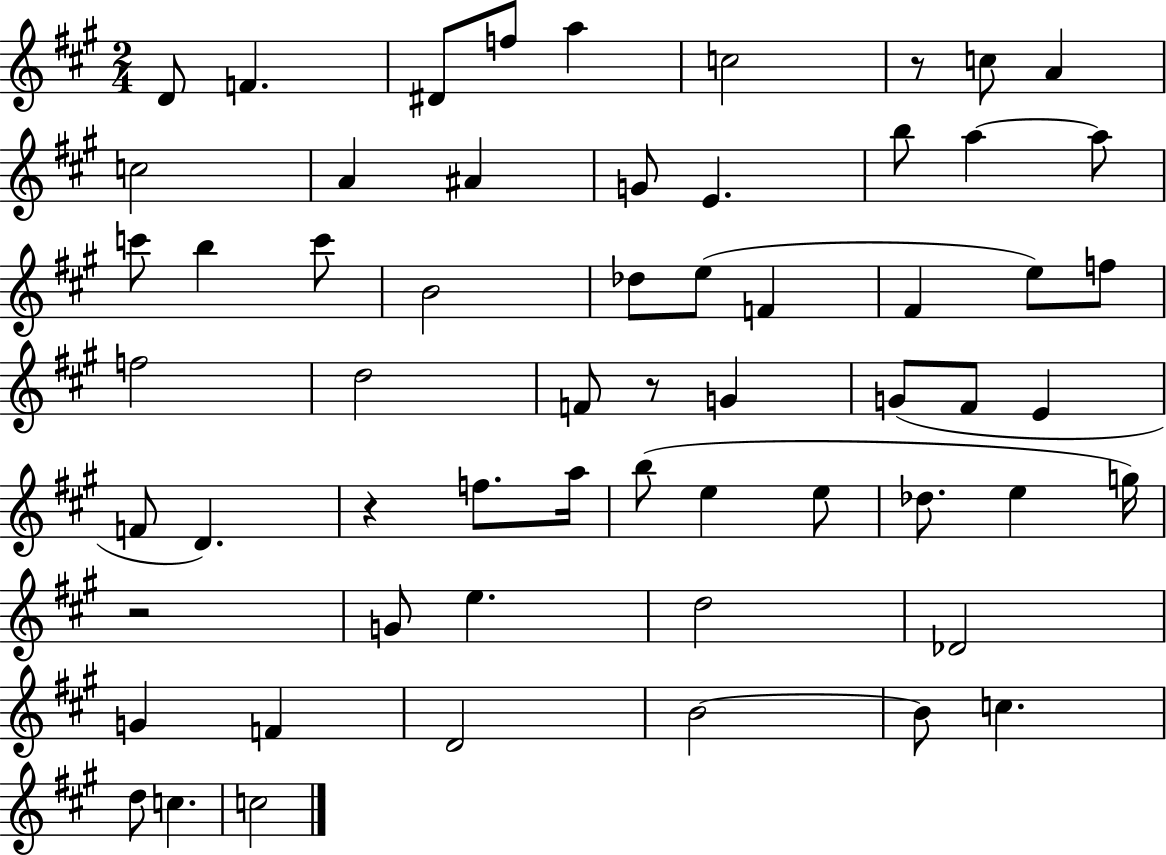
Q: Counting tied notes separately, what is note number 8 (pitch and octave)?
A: A4